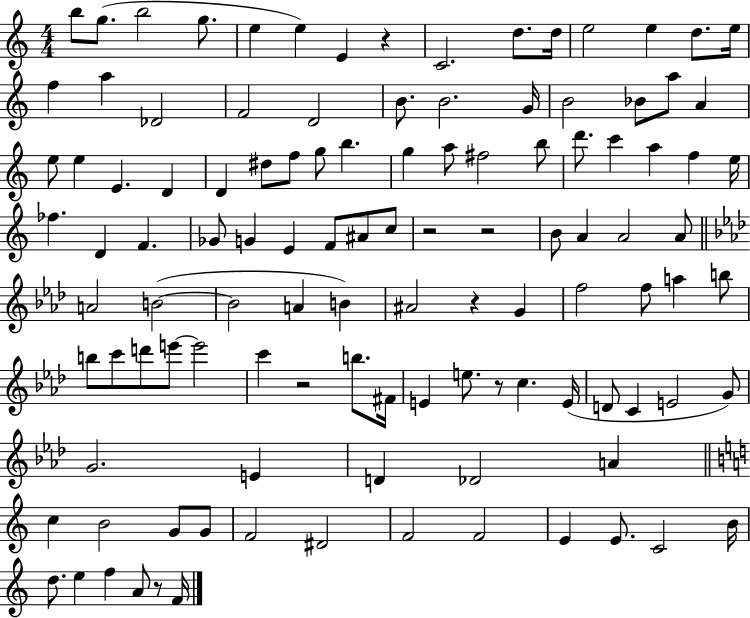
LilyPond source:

{
  \clef treble
  \numericTimeSignature
  \time 4/4
  \key c \major
  b''8 g''8.( b''2 g''8. | e''4 e''4) e'4 r4 | c'2. d''8. d''16 | e''2 e''4 d''8. e''16 | \break f''4 a''4 des'2 | f'2 d'2 | b'8. b'2. g'16 | b'2 bes'8 a''8 a'4 | \break e''8 e''4 e'4. d'4 | d'4 dis''8 f''8 g''8 b''4. | g''4 a''8 fis''2 b''8 | d'''8. c'''4 a''4 f''4 e''16 | \break fes''4. d'4 f'4. | ges'8 g'4 e'4 f'8 ais'8 c''8 | r2 r2 | b'8 a'4 a'2 a'8 | \break \bar "||" \break \key f \minor a'2 b'2~( | b'2 a'4 b'4) | ais'2 r4 g'4 | f''2 f''8 a''4 b''8 | \break b''8 c'''8 d'''8 e'''8~ e'''2 | c'''4 r2 b''8. fis'16 | e'4 e''8. r8 c''4. e'16( | d'8 c'4 e'2 g'8) | \break g'2. e'4 | d'4 des'2 a'4 | \bar "||" \break \key a \minor c''4 b'2 g'8 g'8 | f'2 dis'2 | f'2 f'2 | e'4 e'8. c'2 b'16 | \break d''8. e''4 f''4 a'8 r8 f'16 | \bar "|."
}